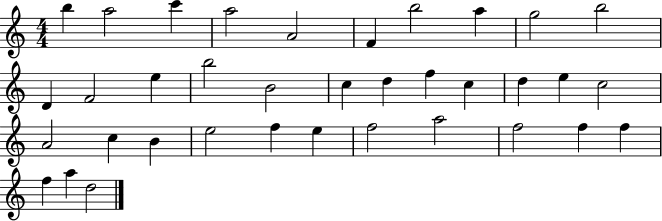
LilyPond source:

{
  \clef treble
  \numericTimeSignature
  \time 4/4
  \key c \major
  b''4 a''2 c'''4 | a''2 a'2 | f'4 b''2 a''4 | g''2 b''2 | \break d'4 f'2 e''4 | b''2 b'2 | c''4 d''4 f''4 c''4 | d''4 e''4 c''2 | \break a'2 c''4 b'4 | e''2 f''4 e''4 | f''2 a''2 | f''2 f''4 f''4 | \break f''4 a''4 d''2 | \bar "|."
}